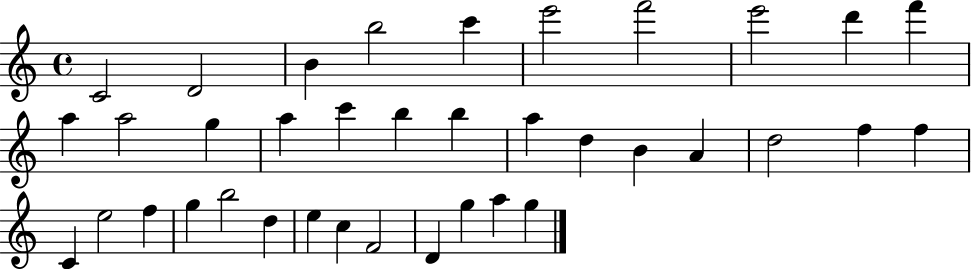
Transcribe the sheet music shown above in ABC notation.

X:1
T:
M:C
L:1/8
K:C
C4 D4 | B2 b4 c'2 | e'4 f'4 | e'4 d'2 f'2 |
a2 a4 g2 | a2 c'2 b2 b2 | a2 d2 B2 A2 | d4 f2 f2 |
C2 e4 f2 | g2 b4 d2 | e2 c2 F4 | D2 g2 a2 g2 |]